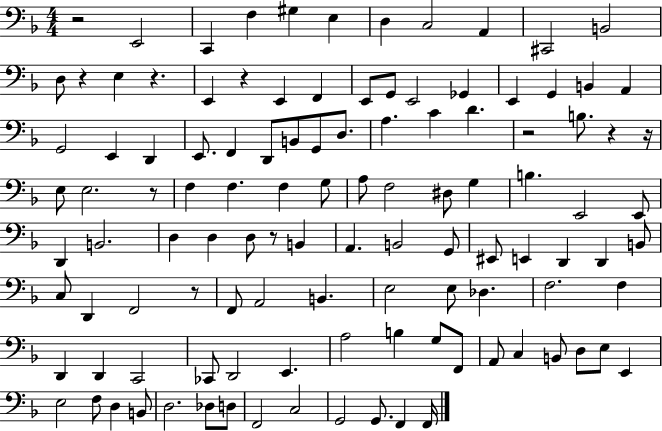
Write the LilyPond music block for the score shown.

{
  \clef bass
  \numericTimeSignature
  \time 4/4
  \key f \major
  r2 e,2 | c,4 f4 gis4 e4 | d4 c2 a,4 | cis,2 b,2 | \break d8 r4 e4 r4. | e,4 r4 e,4 f,4 | e,8 g,8 e,2 ges,4 | e,4 g,4 b,4 a,4 | \break g,2 e,4 d,4 | e,8. f,4 d,8 b,8 g,8 d8. | a4. c'4 d'4. | r2 b8. r4 r16 | \break e8 e2. r8 | f4 f4. f4 g8 | a8 f2 dis8 g4 | b4. e,2 e,8 | \break d,4 b,2. | d4 d4 d8 r8 b,4 | a,4. b,2 g,8 | eis,8 e,4 d,4 d,4 b,8 | \break c8 d,4 f,2 r8 | f,8 a,2 b,4. | e2 e8 des4. | f2. f4 | \break d,4 d,4 c,2 | ces,8 d,2 e,4. | a2 b4 g8 f,8 | a,8 c4 b,8 d8 e8 e,4 | \break e2 f8 d4 b,8 | d2. des8 d8 | f,2 c2 | g,2 g,8. f,4 f,16 | \break \bar "|."
}